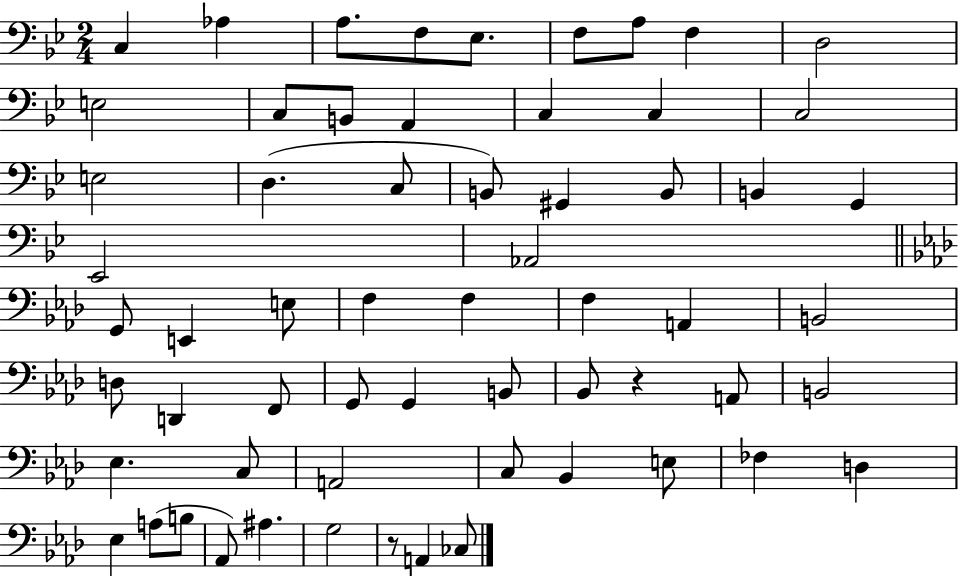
X:1
T:
M:2/4
L:1/8
K:Bb clef=bass
C,2 _A,2 | A,3/2 F, E,3/2 | F, A, F,2 | D,4 |
=E,4 | C, =B,, A,,2 | C,2 C,2 | C,4 |
=E,4 | (D,3 C, | =B,,) ^G,,2 =B,, | =B,,2 G,,2 |
E,,4 | _A,,4 ||
K:Fm clef=bass
G,, =E,,2 =E, | F,2 F,2 | F,2 =A,,2 | =B,,4 |
=D, =D,,2 F,, | G,, G,,2 =B,, | B,, z2 =A,, | =B,,4 |
E,3 C, | =A,,4 | C, B,,2 =E, | _F,2 =D,2 |
E,2 (=A, =B, | A,,) ^A,3 | G,4 | z =A,,2 _C, |]